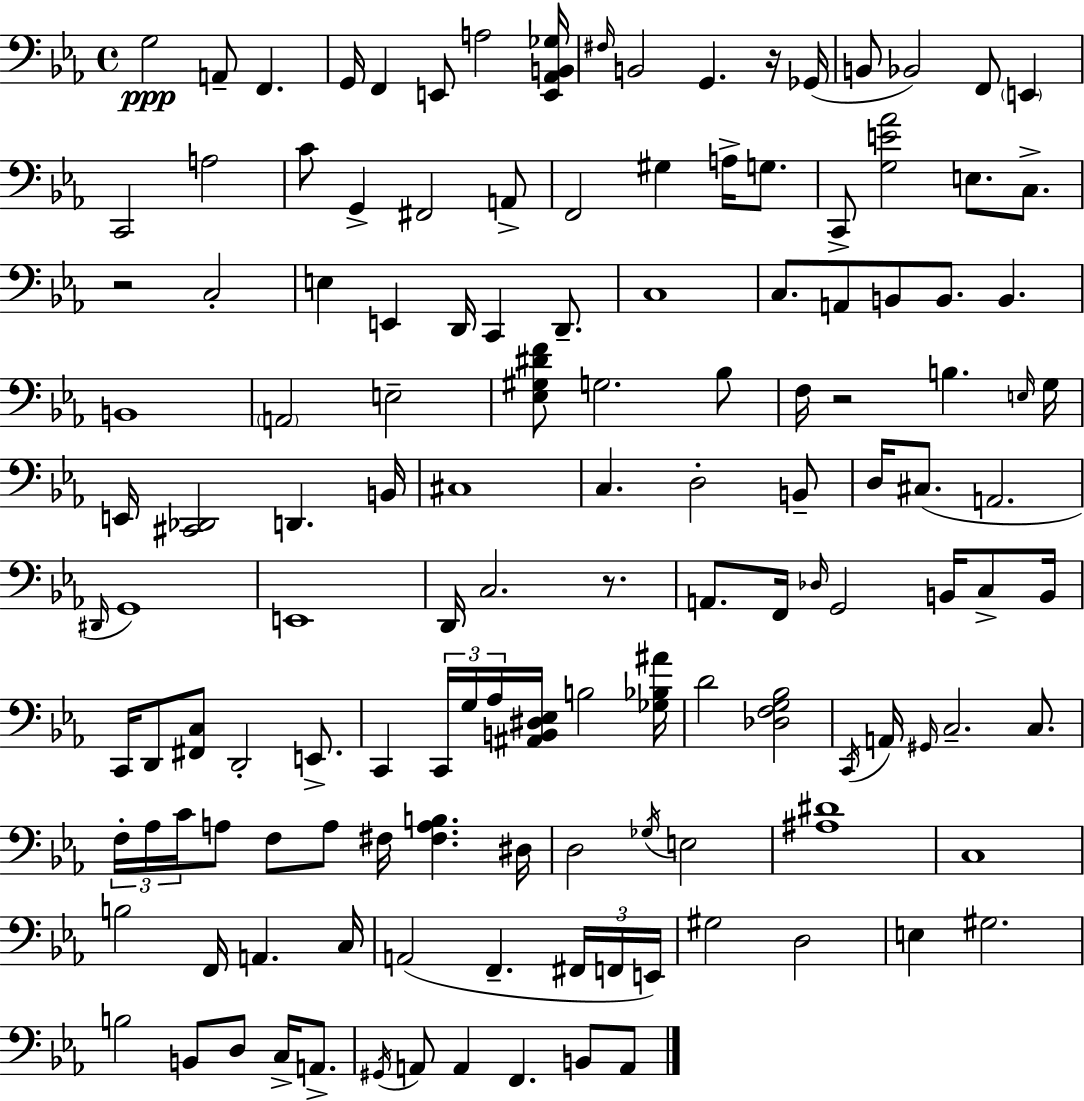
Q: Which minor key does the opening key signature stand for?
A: C minor